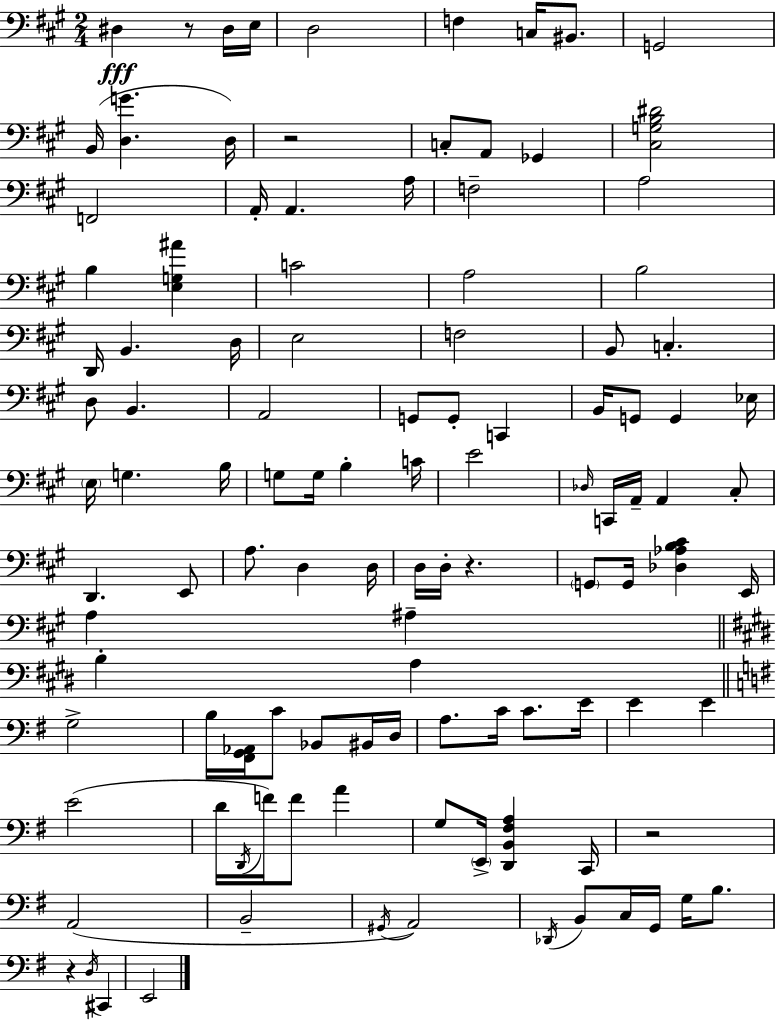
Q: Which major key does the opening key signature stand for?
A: A major